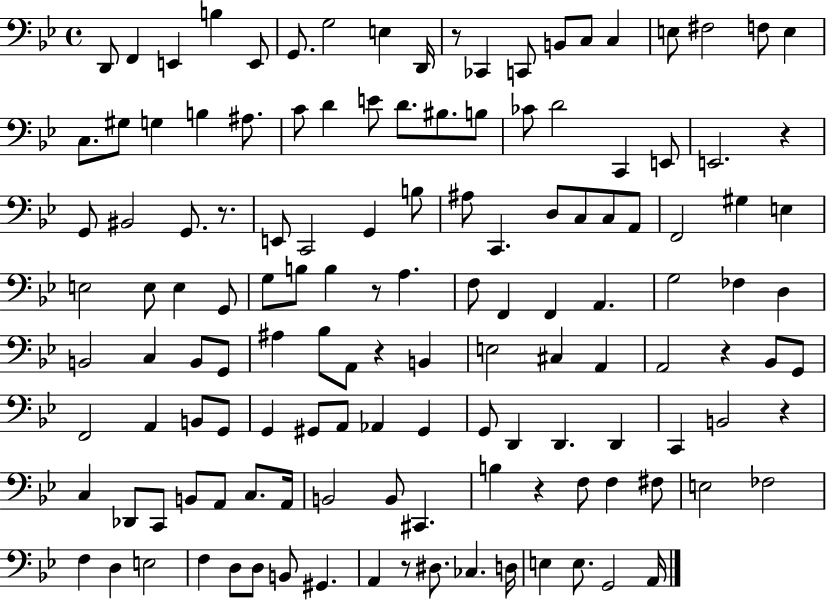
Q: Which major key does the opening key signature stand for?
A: Bb major